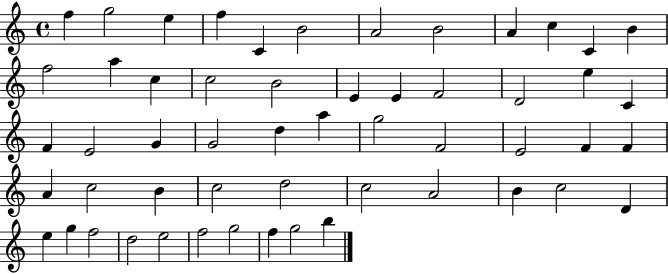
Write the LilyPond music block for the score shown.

{
  \clef treble
  \time 4/4
  \defaultTimeSignature
  \key c \major
  f''4 g''2 e''4 | f''4 c'4 b'2 | a'2 b'2 | a'4 c''4 c'4 b'4 | \break f''2 a''4 c''4 | c''2 b'2 | e'4 e'4 f'2 | d'2 e''4 c'4 | \break f'4 e'2 g'4 | g'2 d''4 a''4 | g''2 f'2 | e'2 f'4 f'4 | \break a'4 c''2 b'4 | c''2 d''2 | c''2 a'2 | b'4 c''2 d'4 | \break e''4 g''4 f''2 | d''2 e''2 | f''2 g''2 | f''4 g''2 b''4 | \break \bar "|."
}